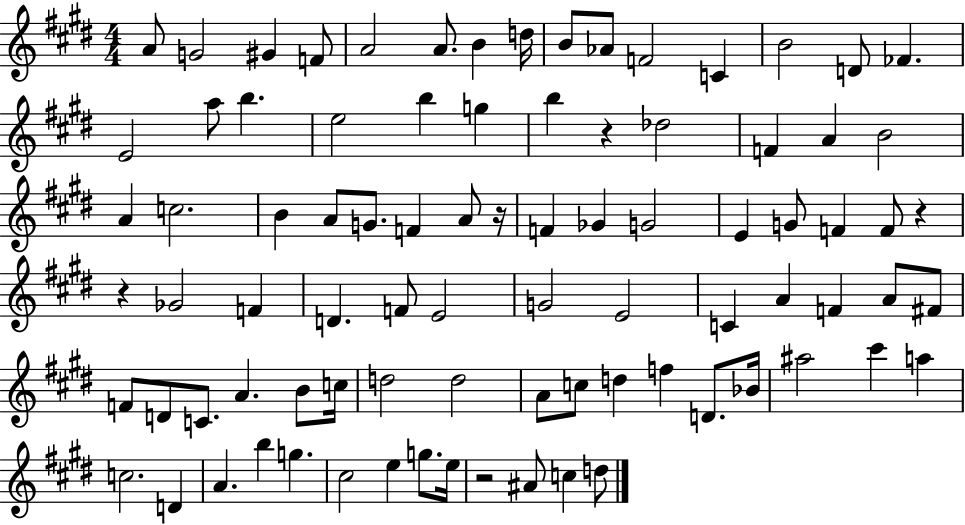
{
  \clef treble
  \numericTimeSignature
  \time 4/4
  \key e \major
  a'8 g'2 gis'4 f'8 | a'2 a'8. b'4 d''16 | b'8 aes'8 f'2 c'4 | b'2 d'8 fes'4. | \break e'2 a''8 b''4. | e''2 b''4 g''4 | b''4 r4 des''2 | f'4 a'4 b'2 | \break a'4 c''2. | b'4 a'8 g'8. f'4 a'8 r16 | f'4 ges'4 g'2 | e'4 g'8 f'4 f'8 r4 | \break r4 ges'2 f'4 | d'4. f'8 e'2 | g'2 e'2 | c'4 a'4 f'4 a'8 fis'8 | \break f'8 d'8 c'8. a'4. b'8 c''16 | d''2 d''2 | a'8 c''8 d''4 f''4 d'8. bes'16 | ais''2 cis'''4 a''4 | \break c''2. d'4 | a'4. b''4 g''4. | cis''2 e''4 g''8. e''16 | r2 ais'8 c''4 d''8 | \break \bar "|."
}